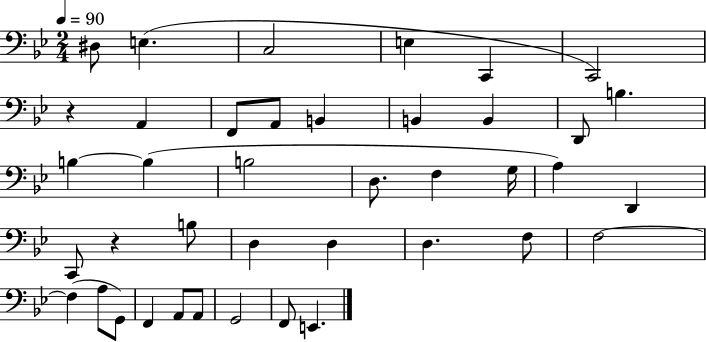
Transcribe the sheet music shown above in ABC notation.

X:1
T:
M:2/4
L:1/8
Q:1/4=90
K:Bb clef=bass
^D, (=E,3 | C,4 | =E,2 C,,2 | C,,4) |
z2 A,,2 | F,, A,, =B,,2 | =B,,2 =B,,2 | D,, =B,3 |
=B,2- (=B,2 | =B,4 | D,3/2 F,2 G,/2 | A,2) D,,2 |
C,, z2 =B, | D,2 D,2 | D,3 F, | F,4- |
(F,2 A, G,,) | F,,2 A,, A,, | G,,4 | F,, =E,,3 |]